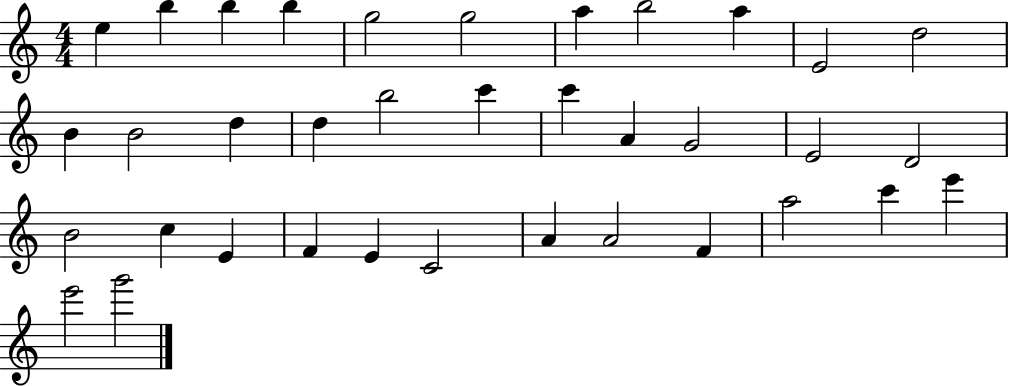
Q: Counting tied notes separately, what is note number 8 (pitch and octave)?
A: B5